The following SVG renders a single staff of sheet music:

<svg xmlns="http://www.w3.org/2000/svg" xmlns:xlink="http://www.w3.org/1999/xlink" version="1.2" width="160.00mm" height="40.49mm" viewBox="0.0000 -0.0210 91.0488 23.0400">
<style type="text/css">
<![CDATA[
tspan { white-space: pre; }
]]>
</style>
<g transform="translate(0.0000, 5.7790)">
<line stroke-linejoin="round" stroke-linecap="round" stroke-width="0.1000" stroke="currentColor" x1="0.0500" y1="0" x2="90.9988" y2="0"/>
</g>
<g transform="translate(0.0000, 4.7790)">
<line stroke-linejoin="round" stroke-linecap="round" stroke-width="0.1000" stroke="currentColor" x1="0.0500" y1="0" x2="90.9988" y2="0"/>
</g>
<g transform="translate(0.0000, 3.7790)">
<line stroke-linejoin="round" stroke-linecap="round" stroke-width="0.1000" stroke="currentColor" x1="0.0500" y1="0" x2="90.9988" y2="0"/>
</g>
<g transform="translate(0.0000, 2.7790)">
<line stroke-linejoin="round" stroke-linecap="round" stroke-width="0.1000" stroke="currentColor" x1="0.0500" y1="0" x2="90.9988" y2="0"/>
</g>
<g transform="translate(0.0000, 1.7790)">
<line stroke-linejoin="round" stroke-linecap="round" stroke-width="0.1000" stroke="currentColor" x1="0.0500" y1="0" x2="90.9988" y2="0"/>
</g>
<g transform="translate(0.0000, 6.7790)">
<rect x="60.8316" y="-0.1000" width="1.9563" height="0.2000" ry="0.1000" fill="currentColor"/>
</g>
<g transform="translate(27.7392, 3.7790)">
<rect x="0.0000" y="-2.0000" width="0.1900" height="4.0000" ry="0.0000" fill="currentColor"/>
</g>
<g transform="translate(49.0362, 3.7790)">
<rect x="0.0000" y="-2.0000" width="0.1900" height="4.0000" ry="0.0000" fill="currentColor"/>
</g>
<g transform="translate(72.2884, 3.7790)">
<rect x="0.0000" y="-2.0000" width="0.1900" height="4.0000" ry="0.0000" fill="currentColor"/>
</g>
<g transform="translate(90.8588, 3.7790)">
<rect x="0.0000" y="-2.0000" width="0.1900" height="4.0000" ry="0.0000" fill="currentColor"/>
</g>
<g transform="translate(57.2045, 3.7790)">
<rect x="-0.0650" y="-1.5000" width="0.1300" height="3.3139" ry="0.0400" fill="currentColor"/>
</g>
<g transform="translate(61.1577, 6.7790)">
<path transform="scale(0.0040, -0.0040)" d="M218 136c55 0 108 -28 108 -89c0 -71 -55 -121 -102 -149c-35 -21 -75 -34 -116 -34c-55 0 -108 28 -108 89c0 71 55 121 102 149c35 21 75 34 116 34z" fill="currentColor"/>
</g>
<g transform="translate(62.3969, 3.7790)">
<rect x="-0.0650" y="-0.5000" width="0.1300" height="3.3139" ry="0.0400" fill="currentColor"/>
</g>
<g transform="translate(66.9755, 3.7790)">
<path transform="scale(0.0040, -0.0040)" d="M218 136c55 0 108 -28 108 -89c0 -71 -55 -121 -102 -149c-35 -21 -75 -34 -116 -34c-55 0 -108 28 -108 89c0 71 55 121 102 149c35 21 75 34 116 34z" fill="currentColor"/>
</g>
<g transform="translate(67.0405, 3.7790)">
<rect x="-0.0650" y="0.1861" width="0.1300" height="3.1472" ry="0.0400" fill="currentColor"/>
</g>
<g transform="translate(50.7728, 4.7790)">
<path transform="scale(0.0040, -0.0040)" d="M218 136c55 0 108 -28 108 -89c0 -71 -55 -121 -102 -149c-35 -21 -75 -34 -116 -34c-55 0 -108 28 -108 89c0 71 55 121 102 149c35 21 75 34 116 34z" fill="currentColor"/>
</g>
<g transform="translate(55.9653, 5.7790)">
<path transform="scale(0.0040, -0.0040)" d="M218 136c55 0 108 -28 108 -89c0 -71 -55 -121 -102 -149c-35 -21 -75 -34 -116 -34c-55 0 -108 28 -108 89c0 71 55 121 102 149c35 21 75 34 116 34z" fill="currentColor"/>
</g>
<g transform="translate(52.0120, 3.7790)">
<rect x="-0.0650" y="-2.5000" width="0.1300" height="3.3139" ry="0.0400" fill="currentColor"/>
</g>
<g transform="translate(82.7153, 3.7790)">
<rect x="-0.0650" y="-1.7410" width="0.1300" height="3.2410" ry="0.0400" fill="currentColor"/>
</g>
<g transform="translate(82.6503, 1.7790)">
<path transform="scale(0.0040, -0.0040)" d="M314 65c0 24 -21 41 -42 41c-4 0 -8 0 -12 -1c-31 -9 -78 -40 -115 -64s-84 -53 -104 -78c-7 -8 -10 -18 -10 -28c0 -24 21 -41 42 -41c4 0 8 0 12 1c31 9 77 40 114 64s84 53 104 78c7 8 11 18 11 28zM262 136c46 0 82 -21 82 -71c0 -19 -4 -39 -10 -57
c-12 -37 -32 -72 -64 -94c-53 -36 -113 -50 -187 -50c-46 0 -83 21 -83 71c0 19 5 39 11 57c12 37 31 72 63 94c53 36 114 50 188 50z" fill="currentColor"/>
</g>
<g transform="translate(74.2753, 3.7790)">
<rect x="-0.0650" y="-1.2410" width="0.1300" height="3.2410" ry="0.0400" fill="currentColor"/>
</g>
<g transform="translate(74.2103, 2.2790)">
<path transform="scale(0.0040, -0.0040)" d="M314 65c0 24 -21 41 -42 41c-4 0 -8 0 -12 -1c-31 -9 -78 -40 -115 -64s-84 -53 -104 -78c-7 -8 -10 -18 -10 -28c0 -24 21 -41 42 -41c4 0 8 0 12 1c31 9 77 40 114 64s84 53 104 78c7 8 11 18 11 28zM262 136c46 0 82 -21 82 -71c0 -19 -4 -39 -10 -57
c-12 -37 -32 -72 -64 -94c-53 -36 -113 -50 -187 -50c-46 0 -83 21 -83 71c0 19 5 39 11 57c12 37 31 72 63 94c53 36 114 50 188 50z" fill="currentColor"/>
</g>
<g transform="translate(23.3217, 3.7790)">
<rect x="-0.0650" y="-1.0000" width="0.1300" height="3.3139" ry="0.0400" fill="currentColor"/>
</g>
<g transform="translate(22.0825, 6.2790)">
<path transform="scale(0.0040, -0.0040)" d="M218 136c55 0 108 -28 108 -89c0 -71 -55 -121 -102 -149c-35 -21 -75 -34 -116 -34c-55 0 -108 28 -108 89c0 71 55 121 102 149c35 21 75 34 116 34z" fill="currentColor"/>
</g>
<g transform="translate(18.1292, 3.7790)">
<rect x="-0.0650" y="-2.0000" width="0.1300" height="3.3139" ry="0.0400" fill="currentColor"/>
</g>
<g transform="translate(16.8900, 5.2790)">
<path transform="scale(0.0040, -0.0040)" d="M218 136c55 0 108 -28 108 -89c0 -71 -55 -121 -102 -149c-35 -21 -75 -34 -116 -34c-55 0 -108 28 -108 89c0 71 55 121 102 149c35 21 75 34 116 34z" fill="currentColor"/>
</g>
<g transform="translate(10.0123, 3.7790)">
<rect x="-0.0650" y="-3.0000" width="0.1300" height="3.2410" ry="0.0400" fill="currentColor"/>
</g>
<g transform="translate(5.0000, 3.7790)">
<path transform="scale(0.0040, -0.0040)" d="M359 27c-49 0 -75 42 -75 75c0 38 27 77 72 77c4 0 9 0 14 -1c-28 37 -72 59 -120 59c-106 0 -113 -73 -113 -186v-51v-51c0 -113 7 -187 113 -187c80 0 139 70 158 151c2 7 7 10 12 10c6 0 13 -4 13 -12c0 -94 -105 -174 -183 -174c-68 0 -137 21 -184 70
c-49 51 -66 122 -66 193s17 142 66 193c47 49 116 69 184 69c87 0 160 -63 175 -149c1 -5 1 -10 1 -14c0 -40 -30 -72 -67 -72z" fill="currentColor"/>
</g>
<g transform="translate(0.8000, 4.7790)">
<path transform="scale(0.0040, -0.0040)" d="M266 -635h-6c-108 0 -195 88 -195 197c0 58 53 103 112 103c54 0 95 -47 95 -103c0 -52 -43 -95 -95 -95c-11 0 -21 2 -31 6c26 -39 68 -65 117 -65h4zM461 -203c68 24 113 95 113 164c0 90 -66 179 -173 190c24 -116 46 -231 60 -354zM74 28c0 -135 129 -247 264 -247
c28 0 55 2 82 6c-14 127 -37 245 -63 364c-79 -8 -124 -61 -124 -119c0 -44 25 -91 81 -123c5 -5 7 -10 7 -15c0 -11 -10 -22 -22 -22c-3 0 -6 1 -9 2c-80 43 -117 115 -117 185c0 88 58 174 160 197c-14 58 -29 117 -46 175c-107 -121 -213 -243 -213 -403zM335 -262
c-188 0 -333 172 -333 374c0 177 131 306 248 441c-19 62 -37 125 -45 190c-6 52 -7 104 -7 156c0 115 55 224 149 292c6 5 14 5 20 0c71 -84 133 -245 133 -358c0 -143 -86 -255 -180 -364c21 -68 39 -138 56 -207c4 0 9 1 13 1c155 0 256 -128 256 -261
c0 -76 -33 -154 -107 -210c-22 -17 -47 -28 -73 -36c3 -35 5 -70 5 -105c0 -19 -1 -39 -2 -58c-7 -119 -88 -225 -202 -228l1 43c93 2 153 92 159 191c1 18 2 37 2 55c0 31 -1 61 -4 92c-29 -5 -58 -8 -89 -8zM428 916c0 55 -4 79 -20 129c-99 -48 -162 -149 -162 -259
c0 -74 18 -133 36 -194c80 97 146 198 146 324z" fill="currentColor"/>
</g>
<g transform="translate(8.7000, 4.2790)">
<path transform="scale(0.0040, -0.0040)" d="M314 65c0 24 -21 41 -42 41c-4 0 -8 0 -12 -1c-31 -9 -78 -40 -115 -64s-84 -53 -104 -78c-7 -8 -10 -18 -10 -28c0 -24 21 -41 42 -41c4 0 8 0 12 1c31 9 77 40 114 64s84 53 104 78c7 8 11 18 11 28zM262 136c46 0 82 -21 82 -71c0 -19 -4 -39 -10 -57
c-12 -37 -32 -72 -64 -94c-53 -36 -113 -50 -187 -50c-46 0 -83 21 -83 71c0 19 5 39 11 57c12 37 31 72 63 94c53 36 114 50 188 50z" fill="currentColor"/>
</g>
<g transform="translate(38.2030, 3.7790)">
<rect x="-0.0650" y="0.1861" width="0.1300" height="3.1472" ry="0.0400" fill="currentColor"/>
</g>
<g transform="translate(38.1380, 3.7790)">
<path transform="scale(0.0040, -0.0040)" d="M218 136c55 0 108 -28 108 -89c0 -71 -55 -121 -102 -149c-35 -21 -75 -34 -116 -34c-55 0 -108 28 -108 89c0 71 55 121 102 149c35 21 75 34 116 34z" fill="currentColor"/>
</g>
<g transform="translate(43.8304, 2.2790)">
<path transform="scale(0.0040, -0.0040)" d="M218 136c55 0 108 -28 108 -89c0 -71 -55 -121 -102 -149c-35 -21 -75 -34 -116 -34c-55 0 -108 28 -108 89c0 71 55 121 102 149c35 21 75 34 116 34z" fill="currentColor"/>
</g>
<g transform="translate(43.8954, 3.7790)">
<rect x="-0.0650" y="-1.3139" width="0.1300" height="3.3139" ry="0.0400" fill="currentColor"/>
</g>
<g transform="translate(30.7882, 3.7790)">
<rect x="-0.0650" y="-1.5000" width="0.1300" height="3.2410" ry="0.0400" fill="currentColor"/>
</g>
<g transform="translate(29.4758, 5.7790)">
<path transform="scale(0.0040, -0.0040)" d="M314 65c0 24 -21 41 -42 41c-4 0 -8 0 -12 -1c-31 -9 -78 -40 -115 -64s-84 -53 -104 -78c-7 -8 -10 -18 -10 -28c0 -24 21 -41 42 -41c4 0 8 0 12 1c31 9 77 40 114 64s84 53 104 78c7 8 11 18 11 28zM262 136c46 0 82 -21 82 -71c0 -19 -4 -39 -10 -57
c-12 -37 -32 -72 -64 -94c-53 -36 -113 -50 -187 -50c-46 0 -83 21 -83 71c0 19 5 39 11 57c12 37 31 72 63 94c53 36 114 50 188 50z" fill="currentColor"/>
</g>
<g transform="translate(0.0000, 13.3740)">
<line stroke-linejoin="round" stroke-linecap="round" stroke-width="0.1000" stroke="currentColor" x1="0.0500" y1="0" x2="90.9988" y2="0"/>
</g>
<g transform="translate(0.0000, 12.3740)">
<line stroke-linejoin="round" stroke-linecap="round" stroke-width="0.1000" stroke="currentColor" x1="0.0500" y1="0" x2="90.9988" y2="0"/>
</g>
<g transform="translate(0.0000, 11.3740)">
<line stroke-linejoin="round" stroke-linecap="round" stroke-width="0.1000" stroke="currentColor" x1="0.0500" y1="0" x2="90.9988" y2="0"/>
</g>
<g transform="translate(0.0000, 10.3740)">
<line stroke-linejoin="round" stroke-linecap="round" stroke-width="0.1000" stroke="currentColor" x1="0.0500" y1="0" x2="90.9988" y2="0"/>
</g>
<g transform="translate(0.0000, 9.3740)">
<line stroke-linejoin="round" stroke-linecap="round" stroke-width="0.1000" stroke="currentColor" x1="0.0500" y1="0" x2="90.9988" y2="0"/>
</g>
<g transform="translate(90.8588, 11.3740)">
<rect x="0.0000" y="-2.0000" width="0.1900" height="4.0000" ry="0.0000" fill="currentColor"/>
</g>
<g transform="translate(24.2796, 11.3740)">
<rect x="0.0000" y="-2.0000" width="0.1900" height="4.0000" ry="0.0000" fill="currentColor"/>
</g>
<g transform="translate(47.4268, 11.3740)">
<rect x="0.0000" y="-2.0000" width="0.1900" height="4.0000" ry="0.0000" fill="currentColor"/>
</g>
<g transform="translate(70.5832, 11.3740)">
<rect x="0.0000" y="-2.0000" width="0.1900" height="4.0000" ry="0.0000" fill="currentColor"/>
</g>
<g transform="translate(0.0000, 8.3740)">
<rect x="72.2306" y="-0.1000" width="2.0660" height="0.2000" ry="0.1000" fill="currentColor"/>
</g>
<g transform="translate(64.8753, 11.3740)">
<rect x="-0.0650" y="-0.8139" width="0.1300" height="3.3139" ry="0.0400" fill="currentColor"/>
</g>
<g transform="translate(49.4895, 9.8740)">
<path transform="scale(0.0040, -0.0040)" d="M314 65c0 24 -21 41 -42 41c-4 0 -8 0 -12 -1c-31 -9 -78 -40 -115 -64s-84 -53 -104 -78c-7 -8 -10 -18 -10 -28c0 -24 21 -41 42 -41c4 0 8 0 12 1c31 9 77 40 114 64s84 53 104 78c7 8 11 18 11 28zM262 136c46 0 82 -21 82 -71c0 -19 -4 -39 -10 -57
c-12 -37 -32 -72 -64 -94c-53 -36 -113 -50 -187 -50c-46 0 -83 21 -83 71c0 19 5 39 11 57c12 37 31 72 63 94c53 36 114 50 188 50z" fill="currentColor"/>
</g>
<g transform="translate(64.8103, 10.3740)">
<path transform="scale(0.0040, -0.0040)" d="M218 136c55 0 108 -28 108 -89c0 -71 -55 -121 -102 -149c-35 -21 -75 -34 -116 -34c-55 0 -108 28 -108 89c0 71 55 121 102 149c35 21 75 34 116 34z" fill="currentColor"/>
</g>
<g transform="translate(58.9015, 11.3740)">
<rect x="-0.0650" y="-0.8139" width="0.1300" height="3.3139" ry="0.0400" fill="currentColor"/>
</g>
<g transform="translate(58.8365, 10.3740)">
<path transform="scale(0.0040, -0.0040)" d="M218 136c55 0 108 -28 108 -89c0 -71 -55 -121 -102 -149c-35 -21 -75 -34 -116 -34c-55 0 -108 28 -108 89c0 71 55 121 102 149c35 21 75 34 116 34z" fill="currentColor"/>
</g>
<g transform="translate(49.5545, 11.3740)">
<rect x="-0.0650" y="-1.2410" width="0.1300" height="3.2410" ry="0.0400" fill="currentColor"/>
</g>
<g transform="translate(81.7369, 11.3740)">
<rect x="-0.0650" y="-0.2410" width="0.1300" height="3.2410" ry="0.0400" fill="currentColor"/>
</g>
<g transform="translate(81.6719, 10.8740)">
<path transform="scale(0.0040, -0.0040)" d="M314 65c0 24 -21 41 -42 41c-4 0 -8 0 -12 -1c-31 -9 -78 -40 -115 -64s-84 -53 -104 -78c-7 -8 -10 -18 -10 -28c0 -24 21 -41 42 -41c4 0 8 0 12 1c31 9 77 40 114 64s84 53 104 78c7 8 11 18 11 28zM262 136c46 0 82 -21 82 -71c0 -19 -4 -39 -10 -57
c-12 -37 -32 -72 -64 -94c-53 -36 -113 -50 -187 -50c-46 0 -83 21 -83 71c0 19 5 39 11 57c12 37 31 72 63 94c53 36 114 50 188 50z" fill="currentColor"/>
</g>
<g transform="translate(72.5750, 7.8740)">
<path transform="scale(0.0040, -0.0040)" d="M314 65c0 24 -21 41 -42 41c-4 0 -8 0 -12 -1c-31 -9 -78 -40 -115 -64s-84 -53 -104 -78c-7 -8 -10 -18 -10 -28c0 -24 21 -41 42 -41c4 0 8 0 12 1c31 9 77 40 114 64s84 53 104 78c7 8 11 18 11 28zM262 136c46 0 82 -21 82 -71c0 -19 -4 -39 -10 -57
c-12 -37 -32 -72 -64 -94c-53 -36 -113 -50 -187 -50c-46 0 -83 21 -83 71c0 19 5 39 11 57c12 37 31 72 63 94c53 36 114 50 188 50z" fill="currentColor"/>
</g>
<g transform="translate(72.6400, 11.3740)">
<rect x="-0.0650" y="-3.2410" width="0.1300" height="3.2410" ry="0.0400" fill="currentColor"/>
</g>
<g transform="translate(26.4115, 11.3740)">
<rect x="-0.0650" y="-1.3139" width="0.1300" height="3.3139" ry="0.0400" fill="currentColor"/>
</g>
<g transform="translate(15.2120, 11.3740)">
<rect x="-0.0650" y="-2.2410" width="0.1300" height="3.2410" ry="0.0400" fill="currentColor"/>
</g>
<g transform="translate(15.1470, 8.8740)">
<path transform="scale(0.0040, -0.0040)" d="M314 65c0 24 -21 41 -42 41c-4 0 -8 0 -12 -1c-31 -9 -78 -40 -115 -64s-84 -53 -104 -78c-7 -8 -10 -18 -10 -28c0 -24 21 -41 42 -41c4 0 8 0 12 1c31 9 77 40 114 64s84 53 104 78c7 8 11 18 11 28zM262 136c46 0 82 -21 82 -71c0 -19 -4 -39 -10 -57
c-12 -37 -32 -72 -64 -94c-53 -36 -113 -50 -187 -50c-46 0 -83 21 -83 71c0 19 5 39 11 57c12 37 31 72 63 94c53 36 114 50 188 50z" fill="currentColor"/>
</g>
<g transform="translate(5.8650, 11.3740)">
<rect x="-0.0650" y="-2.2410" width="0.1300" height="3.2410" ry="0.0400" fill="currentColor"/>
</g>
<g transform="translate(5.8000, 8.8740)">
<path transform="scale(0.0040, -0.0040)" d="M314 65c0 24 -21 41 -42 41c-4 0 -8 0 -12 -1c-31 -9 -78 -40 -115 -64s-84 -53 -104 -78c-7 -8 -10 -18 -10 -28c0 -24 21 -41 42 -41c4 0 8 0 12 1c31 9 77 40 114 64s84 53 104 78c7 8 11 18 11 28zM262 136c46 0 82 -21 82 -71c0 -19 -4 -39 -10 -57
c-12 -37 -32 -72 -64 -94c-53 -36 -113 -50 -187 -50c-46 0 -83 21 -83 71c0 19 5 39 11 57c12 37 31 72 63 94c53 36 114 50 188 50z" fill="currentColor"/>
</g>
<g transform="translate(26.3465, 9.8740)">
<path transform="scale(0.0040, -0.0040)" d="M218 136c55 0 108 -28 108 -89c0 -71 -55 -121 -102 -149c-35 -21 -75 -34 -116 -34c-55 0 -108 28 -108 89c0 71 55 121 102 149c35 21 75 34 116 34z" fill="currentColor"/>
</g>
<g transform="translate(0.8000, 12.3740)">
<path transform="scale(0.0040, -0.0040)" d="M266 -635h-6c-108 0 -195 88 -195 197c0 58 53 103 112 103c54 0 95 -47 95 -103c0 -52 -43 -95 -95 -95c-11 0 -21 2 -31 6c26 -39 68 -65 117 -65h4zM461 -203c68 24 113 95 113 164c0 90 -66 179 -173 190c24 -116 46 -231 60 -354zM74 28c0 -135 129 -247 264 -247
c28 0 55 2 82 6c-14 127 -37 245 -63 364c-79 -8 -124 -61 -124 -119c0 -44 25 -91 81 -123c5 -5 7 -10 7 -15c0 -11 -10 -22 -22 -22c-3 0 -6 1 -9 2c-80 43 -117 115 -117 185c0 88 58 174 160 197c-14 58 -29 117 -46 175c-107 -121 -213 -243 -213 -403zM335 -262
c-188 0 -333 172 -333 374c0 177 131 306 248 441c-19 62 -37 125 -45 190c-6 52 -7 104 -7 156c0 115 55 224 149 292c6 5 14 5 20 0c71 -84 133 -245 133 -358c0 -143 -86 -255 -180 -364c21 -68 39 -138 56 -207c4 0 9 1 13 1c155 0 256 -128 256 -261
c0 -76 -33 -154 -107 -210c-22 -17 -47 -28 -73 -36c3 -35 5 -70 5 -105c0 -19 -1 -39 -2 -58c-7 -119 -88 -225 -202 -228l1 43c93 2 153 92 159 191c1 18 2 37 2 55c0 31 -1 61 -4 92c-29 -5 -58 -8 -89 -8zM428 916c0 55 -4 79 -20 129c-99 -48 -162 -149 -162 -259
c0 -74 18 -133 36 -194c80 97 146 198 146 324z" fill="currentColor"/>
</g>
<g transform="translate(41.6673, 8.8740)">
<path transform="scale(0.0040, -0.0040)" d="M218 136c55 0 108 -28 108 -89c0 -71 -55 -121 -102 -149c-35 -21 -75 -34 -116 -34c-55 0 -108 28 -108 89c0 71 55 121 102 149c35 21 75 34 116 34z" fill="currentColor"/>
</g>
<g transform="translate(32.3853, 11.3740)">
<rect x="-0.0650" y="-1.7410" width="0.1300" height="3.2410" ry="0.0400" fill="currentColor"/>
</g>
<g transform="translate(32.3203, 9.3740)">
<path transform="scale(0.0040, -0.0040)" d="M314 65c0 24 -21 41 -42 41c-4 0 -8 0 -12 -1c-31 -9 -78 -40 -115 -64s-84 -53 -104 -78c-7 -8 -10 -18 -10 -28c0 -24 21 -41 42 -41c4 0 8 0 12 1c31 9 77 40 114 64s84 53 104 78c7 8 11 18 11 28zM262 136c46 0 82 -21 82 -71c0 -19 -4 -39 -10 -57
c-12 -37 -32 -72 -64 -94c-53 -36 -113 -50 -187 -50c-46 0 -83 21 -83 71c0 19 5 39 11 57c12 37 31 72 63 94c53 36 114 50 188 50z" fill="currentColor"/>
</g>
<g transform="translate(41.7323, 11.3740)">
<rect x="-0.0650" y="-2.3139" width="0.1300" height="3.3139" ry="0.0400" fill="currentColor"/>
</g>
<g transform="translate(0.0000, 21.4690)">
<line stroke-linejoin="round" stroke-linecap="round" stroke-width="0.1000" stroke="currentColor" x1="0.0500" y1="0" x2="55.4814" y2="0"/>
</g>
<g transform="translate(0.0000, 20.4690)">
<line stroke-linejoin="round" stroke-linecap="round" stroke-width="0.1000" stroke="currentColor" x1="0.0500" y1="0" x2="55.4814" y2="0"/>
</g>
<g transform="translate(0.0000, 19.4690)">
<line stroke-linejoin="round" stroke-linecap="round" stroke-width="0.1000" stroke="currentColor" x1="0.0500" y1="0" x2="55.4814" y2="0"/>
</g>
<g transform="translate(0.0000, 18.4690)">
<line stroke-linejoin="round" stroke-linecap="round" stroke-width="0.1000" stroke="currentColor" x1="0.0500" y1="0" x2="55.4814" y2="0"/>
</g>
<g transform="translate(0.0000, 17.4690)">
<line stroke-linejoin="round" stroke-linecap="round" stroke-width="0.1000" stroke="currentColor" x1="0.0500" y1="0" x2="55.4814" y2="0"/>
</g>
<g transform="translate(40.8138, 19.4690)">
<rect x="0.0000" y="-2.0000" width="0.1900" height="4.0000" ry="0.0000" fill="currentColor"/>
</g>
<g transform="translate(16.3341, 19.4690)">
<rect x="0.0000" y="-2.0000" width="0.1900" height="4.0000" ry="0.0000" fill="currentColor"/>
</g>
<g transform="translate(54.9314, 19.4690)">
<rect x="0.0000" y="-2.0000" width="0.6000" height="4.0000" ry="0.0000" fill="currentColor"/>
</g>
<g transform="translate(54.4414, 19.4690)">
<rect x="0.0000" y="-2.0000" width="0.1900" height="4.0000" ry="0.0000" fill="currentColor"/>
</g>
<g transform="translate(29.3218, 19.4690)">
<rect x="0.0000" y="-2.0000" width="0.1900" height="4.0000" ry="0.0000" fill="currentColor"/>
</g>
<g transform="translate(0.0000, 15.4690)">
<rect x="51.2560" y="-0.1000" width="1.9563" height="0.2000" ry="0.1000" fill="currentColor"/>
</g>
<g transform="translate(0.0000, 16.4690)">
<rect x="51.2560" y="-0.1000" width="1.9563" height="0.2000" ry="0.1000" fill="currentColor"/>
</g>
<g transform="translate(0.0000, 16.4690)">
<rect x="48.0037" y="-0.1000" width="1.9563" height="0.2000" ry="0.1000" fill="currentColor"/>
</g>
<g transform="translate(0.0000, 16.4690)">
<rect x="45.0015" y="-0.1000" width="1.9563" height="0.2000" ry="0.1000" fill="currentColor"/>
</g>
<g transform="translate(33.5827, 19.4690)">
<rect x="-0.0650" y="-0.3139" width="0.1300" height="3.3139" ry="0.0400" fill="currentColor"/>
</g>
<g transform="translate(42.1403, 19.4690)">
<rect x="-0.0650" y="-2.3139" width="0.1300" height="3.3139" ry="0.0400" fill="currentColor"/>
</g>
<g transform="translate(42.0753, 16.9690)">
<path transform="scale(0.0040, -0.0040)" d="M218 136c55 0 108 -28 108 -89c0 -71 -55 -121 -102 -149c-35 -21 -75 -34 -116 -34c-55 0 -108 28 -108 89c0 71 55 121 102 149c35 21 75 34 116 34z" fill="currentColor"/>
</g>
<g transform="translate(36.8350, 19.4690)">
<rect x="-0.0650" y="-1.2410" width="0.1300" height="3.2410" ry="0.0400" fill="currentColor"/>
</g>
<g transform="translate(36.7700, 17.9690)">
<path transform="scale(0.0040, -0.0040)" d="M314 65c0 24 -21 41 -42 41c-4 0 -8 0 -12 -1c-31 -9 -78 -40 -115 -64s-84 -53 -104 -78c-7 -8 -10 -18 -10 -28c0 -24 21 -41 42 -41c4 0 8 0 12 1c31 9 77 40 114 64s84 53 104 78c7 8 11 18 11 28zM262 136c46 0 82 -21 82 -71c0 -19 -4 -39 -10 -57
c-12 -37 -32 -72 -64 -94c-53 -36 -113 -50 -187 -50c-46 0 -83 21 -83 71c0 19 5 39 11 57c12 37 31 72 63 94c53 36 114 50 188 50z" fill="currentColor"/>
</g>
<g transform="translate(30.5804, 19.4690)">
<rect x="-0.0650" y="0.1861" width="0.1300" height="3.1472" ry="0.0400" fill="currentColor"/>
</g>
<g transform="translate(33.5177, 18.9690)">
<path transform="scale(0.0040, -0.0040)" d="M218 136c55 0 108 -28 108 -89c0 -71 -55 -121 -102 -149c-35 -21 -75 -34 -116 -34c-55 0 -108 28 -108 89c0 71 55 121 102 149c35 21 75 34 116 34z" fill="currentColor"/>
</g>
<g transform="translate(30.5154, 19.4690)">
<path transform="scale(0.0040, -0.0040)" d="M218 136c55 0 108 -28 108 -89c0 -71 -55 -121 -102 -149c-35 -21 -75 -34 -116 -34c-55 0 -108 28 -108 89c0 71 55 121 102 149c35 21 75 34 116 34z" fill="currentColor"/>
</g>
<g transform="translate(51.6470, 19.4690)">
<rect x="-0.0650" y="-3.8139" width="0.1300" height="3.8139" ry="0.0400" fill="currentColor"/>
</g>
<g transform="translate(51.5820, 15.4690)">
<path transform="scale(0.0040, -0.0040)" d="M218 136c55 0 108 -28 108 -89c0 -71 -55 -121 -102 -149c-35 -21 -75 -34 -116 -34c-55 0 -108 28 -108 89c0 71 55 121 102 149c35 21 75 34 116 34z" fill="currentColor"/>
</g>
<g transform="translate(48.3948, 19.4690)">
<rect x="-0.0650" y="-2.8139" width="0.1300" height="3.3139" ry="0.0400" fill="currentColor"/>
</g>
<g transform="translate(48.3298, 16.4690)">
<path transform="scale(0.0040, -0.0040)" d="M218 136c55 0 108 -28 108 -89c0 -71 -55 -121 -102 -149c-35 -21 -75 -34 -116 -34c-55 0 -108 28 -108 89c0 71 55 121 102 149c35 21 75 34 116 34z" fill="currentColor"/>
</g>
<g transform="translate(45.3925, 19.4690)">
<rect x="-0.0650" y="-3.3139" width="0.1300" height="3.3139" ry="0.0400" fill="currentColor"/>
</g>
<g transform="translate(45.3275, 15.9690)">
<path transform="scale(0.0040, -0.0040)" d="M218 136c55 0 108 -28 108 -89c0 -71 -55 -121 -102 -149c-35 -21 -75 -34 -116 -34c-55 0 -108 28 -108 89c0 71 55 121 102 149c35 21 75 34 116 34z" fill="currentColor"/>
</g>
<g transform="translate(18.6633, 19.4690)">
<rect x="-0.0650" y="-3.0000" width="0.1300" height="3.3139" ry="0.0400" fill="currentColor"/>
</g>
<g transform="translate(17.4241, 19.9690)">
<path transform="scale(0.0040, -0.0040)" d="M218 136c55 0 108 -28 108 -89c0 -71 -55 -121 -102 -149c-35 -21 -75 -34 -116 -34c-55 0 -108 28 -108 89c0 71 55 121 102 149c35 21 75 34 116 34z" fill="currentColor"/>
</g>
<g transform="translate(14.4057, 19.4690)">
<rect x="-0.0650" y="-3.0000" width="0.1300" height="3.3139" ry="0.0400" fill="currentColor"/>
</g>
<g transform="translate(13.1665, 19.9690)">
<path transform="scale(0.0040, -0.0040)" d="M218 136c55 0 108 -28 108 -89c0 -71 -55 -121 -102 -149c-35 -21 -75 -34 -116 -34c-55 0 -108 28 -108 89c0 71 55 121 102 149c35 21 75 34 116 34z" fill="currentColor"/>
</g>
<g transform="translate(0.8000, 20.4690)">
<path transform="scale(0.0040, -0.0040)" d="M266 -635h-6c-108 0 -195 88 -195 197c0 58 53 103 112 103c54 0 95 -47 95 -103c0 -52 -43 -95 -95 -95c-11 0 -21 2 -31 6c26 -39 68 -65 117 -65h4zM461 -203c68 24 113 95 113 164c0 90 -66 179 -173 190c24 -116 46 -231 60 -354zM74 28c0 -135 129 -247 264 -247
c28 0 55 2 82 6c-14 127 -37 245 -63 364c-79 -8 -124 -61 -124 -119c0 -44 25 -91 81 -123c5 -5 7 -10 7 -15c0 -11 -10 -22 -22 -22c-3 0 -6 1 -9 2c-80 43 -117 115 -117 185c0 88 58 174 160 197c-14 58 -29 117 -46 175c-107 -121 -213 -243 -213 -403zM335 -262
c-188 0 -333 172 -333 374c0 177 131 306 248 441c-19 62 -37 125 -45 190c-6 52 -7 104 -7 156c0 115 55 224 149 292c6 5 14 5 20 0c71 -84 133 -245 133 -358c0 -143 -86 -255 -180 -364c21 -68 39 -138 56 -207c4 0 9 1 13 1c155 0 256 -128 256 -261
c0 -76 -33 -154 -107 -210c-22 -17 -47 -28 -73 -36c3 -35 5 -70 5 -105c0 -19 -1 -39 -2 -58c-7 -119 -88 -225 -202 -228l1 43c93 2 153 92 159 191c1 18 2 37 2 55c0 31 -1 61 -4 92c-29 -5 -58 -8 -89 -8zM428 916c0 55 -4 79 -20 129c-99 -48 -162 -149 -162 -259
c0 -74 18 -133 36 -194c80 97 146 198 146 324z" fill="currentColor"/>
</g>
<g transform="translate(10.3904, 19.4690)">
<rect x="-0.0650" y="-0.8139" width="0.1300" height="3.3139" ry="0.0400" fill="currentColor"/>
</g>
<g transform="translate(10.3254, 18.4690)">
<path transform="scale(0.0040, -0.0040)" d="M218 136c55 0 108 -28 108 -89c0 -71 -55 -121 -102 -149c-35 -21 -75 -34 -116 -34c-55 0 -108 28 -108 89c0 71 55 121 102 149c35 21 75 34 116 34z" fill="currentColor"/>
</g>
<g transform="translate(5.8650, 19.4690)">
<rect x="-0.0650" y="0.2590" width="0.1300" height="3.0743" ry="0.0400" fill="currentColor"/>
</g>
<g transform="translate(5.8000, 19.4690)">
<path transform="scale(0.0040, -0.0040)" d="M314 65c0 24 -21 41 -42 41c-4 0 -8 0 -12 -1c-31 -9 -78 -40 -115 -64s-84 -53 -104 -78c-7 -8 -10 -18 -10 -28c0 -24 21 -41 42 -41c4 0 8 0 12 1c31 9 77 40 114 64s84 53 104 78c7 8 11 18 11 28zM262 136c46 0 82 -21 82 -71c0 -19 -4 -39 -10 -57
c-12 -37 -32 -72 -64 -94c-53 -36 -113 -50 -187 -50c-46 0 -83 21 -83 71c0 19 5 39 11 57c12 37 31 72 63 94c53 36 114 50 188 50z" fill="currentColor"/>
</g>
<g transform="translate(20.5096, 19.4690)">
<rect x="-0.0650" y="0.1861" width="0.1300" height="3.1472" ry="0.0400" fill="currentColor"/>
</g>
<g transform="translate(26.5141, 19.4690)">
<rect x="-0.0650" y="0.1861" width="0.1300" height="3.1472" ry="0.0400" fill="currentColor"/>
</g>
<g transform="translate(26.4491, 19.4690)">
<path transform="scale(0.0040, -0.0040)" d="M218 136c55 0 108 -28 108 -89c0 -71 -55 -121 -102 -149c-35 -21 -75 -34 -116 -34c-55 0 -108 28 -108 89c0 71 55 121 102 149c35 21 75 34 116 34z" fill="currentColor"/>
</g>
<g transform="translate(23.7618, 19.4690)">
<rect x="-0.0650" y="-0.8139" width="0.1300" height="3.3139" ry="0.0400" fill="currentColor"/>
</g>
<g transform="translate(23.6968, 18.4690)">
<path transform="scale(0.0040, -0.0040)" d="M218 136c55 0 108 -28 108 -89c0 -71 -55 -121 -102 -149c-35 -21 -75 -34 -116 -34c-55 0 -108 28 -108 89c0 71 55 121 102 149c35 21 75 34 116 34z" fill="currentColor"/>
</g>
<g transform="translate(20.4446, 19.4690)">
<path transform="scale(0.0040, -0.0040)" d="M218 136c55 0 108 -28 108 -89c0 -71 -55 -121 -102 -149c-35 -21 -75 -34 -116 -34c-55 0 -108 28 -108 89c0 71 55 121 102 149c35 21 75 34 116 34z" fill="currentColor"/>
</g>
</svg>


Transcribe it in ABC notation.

X:1
T:
M:C
L:1/8
K:C
A4 F2 D2 | E4 B2 e2 | G2 E2 C2 B2 | e4 f4 |
g4 g4 | e2 f4 g2 | e4 d2 d2 | b4 c4 |
B4 d2 A2 | A2 B2 d2 B2 | B2 c2 e4 | g2 b2 a2 c'2 |]